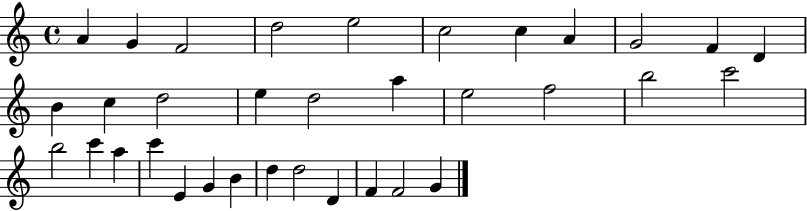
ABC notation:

X:1
T:
M:C
L:1/8
K:C
A2 G2 F4 | d4 e4 | c4 c2 A2 | G4 F2 D2 |
B2 c2 d4 | e2 d4 a2 | e4 f4 | b4 c'4 |
b4 c'2 a2 | c'2 E2 G2 B2 | d2 d4 D2 | F2 F4 G2 |]